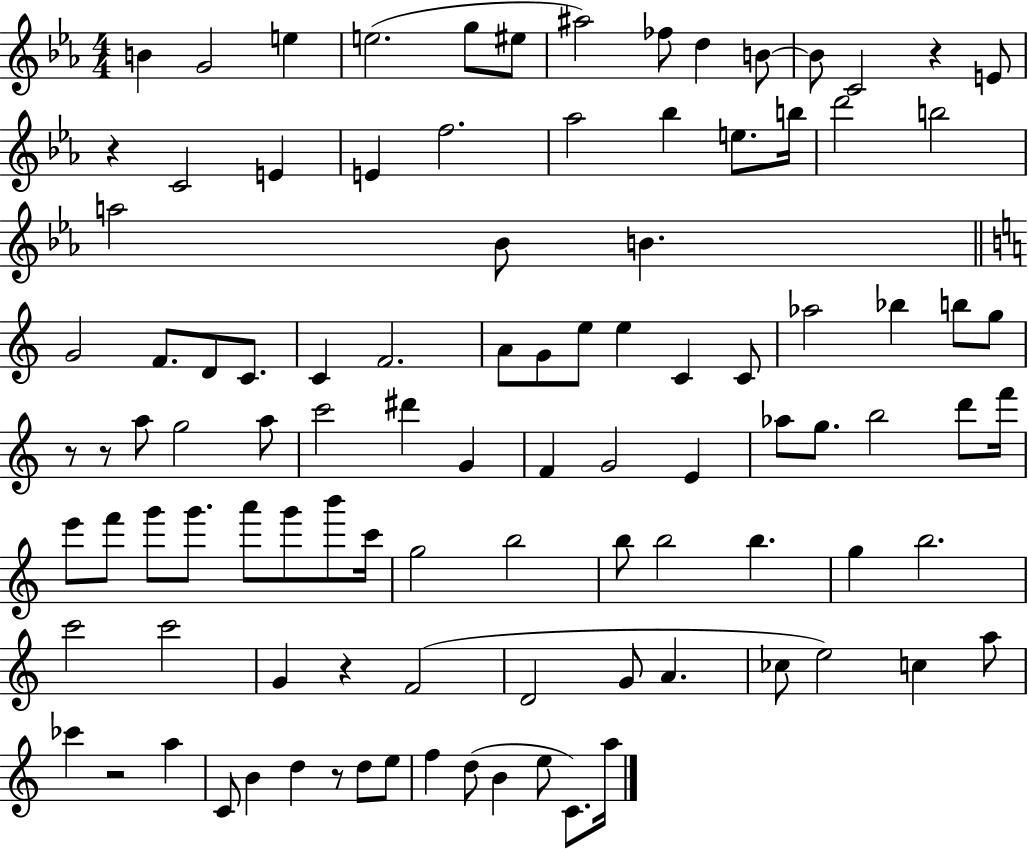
X:1
T:
M:4/4
L:1/8
K:Eb
=B2 G4 =e2 | (=e6 g ^e | ^a4) _f d2 =B- | =B C4 z2 =E |
z2 C4 =E2 | =E2 f6 | a4 b2 =e3/2 =b/2 | d'4 =b4 |
=a4 B =B3 ||
K:C
G4 F3/2 D C3/2 | C2 F6 | A G e e2 C2 C | _a4 _b2 =b g |
z z a g4 a | c'4 ^d'2 G2 | F2 G4 E2 | _a g3/2 b4 d' f'/2 |
e' f' g' g'3/2 a' g' b' c'/2 | g4 b4 | b b4 b3 | g2 b6 |
c'4 c'4 | G2 z2 (F4 | D4 G A3 | _c e4) =c2 a |
_c'2 z4 a2 | C B2 d2 z d e | f2 (d B2 e C3/2) a/2 |]